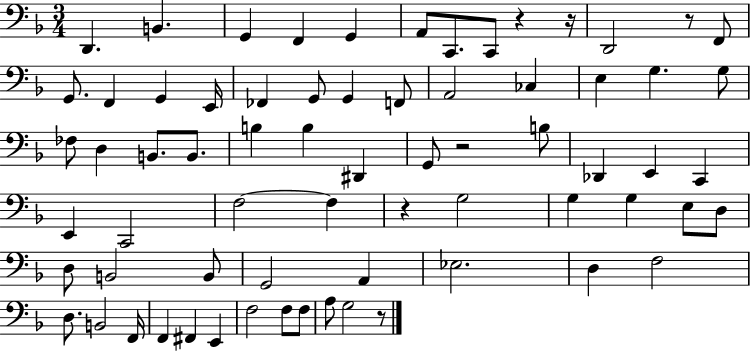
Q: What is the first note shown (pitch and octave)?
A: D2